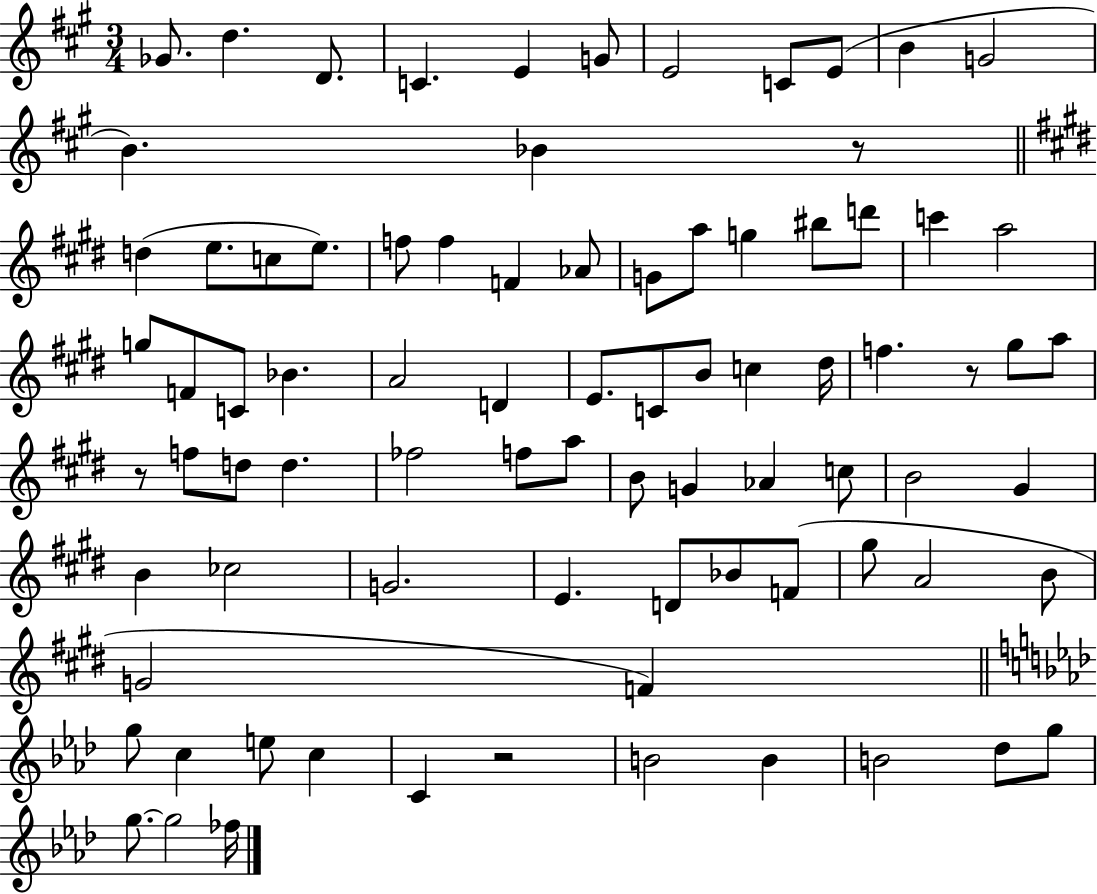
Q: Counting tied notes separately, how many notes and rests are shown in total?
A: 83